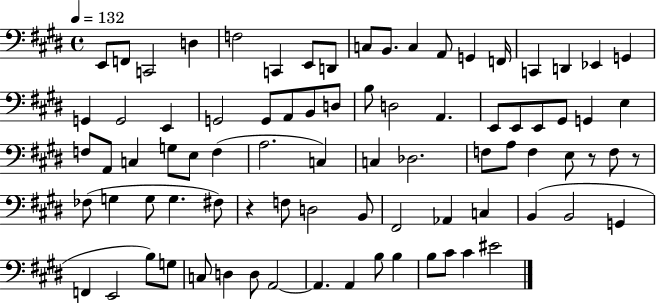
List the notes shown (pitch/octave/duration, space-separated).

E2/e F2/e C2/h D3/q F3/h C2/q E2/e D2/e C3/e B2/e. C3/q A2/e G2/q F2/s C2/q D2/q Eb2/q G2/q G2/q G2/h E2/q G2/h G2/e A2/e B2/e D3/e B3/e D3/h A2/q. E2/e E2/e E2/e G#2/e G2/q E3/q F3/e A2/e C3/q G3/e E3/e F3/q A3/h. C3/q C3/q Db3/h. F3/e A3/e F3/q E3/e R/e F3/e R/e Fb3/e G3/q G3/e G3/q. F#3/e R/q F3/e D3/h B2/e F#2/h Ab2/q C3/q B2/q B2/h G2/q F2/q E2/h B3/e G3/e C3/e D3/q D3/e A2/h A2/q. A2/q B3/e B3/q B3/e C#4/e C#4/q E#4/h